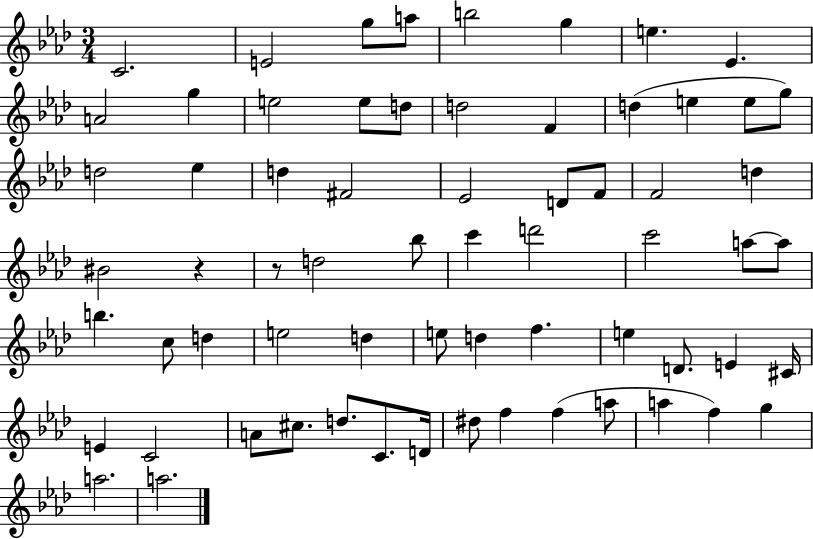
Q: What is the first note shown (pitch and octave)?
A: C4